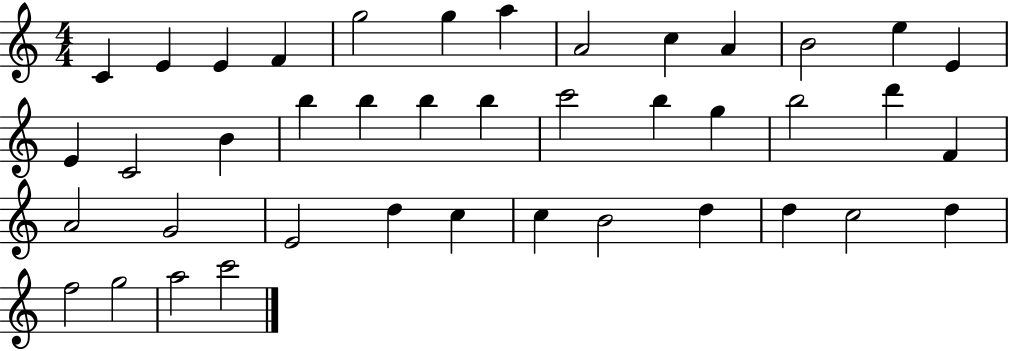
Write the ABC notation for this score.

X:1
T:
M:4/4
L:1/8
K:C
C2 E2 E2 F2 | g4 g2 a2 | A4 c2 A2 | B4 e2 E2 |
E2 C4 B2 | b2 b2 b2 b2 | c'4 b2 g2 | b4 d'2 F2 |
A4 G4 | E4 d2 c2 | c2 B4 d2 | d2 c4 d2 |
f4 g4 | a4 c'4 |]